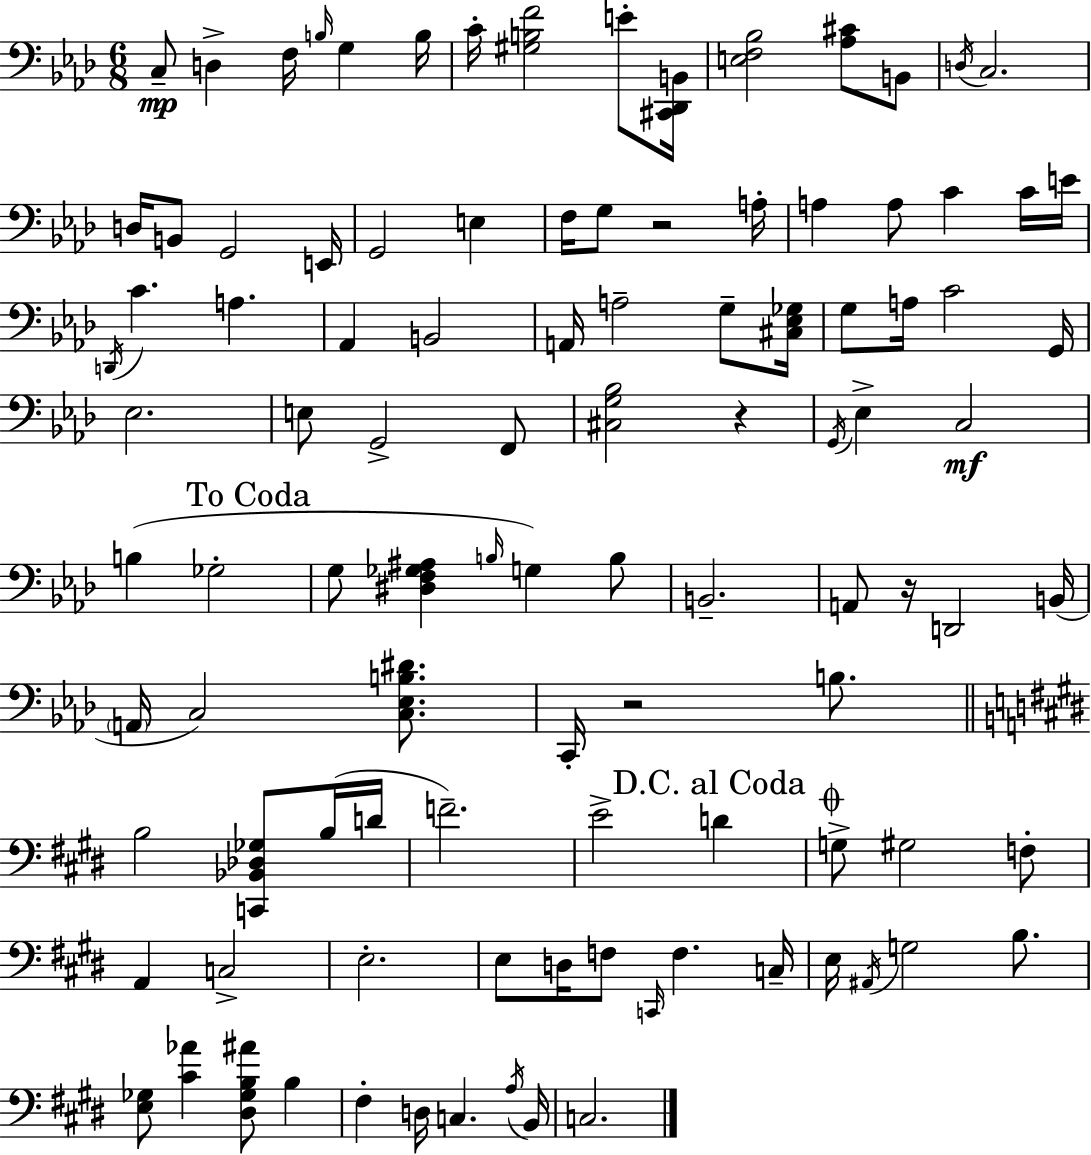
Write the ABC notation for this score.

X:1
T:
M:6/8
L:1/8
K:Ab clef=bass
!mp!!tenuto!C, !accent!=D,2 F,/2 {=B,/2} G,2 =B,/2 | .C/2 [^G,=B,F]4 .=E [^C,,D,,=B,,]/2 | [=E,F,B,]4 [A,^C] =B,, | {/=D,/2} C,6 |
=D,/2 =B,, G,,4 =E,,/2 | G,,4 =E,2 | F,/2 G, z4 .=A,/2 | =A,2 =A, C2 C/2 =E/2 |
{/=D,,/2} C3 =A,3 | A,,2 =B,,4 | =A,,/2 !tenuto!=A,4 !tenuto!G, [^C,E,_G,]/2 | G, =A,/2 C4 G,,/2 |
E,6 | =E, !accent!G,,4 F,, | [^C,G,B,]4 z2 | {/G,,/2} !accent!E,2 !mf!C,4 |
(=B,2 ._G,4 "^To Coda"| G, [^D,F,_G,^A,]2 {=B,/2} =G,2) =B, | !tenuto!=B,,6 | =A,, z/2 =D,,4 (=B,,/2 |
=A,,/2 C,4) [C,E,=B,^D]3/2 | .C,,/2 z4 =B,3/2 ||
K:E clef=bass
B,4 [=C,,_B,,_D,_G,] (=B,/2 =D/2 | !tenuto!=F6) | !accent!E4 =D2 "^D.C. al Coda"| !coda!!accent!=G, ^G,4 .=F, |
A,,2 !accent!=C,4 | .E,6 | E, =D,/2 =F, {=C,,/2} =F,3 !tenuto!=C,/2 | E,/2 {/^A,,/2} =G,4 B,3/2 |
[E,_G,] [C_A]2 [D,_G,B,^A] B,2 | .F,2 =D,/2 =C,3 {/A,/2} B,,/2 | =C,6 |]